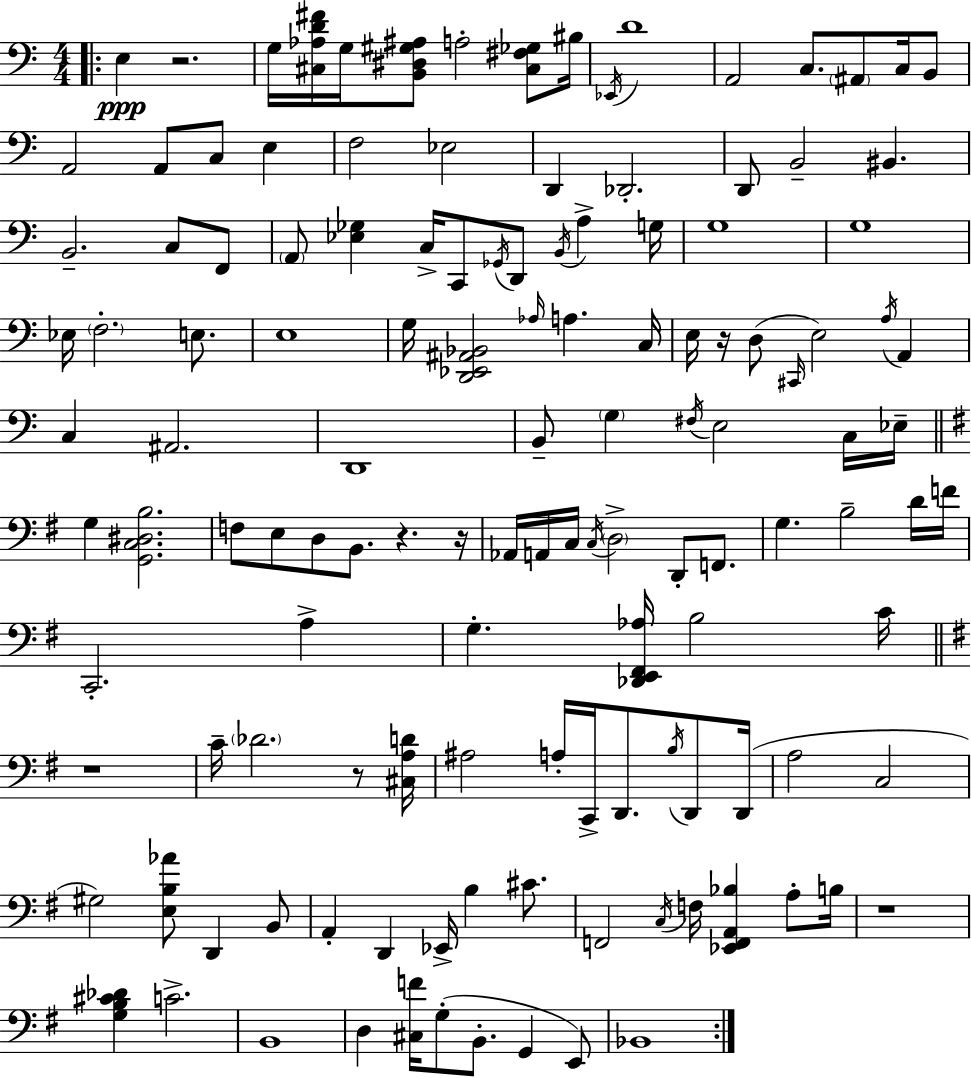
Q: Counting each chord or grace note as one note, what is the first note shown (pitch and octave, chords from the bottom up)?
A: E3